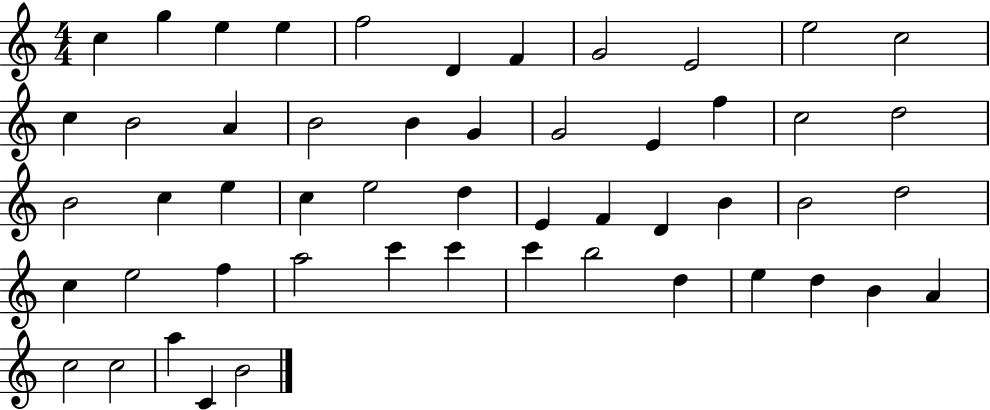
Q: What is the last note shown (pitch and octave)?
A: B4